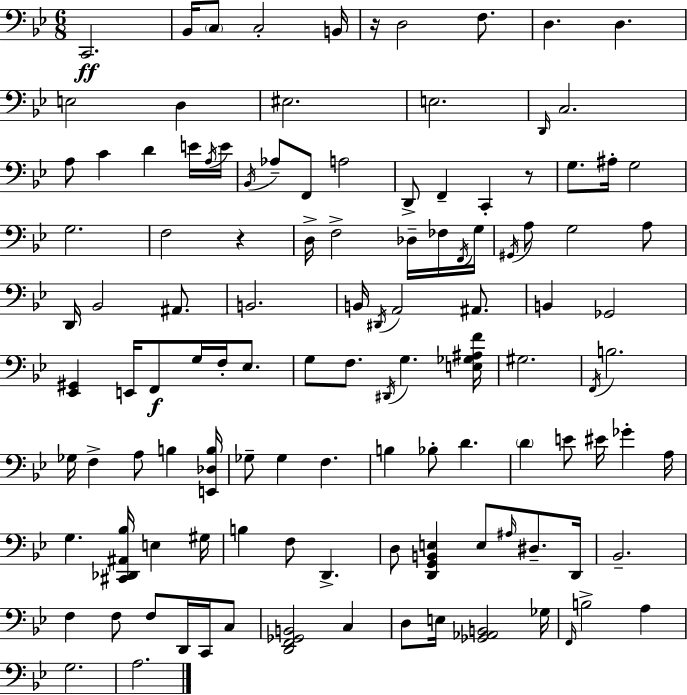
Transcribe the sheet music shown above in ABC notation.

X:1
T:
M:6/8
L:1/8
K:Bb clef=bass
!ff!C,,6 | B,,/2 C, .C,4 =B,,/2 | z/2 D,4 F,3/2 | D,3 D,3 |
=E,4 D,2 | ^E,6 | =E,6 | {D,,/2} C,6 |
A, C2 D2 =E/2 {/A,/2} =E/2 | {/B,,/2} !tenuto!_A, F,, =A,4 | !accent!D,, !tenuto!F,,2 .C,,2 z | G,3/2 .^A,/2 G,4 |
G,6 | F,4 z2 | !accent!D,/2 !accent!F,4 !tenuto!_D,/2 _F,/2 {/=F,,/2} G,/2 | {/^G,,/2} A, =G,4 A, |
D,,/2 B,,4 ^A,,3/2 | =B,,6 | =B,,/2 {/^D,,/2} A,,4 ^A,,3/2 | =B,,2 _G,,4 |
[E,,^G,,]2 =E,,/2 !f!F,, =G,/2 .F,/2 _E,3/2 | G, F,3/2 {/^D,,/2} G,3 [=E,_G,^A,F]/2 | ^G,6 | {/F,,/2} =B,6 |
_G,/2 !accent!F,2 A, =B,2 [=E,,_D,=B,]/2 | !tenuto!_G, _G,2 F,3 | =B,2 ._B, D3 | D2 =E ^E/2 ._G2 A,/2 |
G,3 [^C,,_D,,^A,,B,]/2 =E,2 ^G,/2 | =B,2 F, !accent!D,,3 | D, [D,,G,,=B,,=E,]2 =E, {^A,/2} !tenuto!^D,3/2 =D,,/2 | !tenuto!B,,6 |
F,2 F, F, D,,/2 C,,/2 C, | [D,,F,,_G,,=B,,]4 C,2 | D, =E,/2 [_G,,_A,,=B,,]4 _G,/2 | {F,,/2} !accent!=B,4 A,2 |
G,6 | A,6 |]